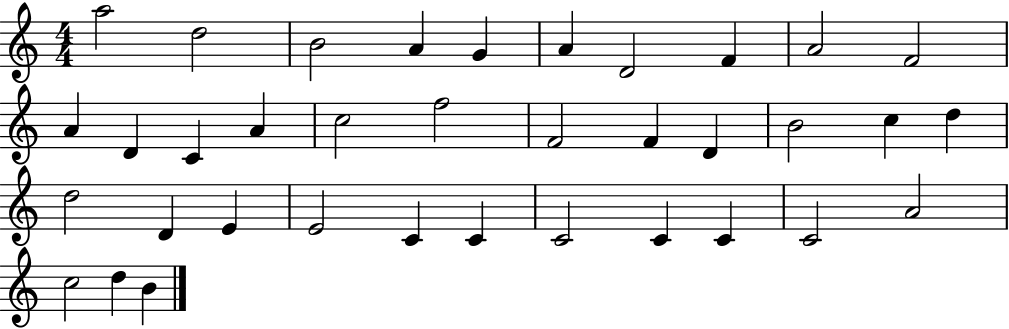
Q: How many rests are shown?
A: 0